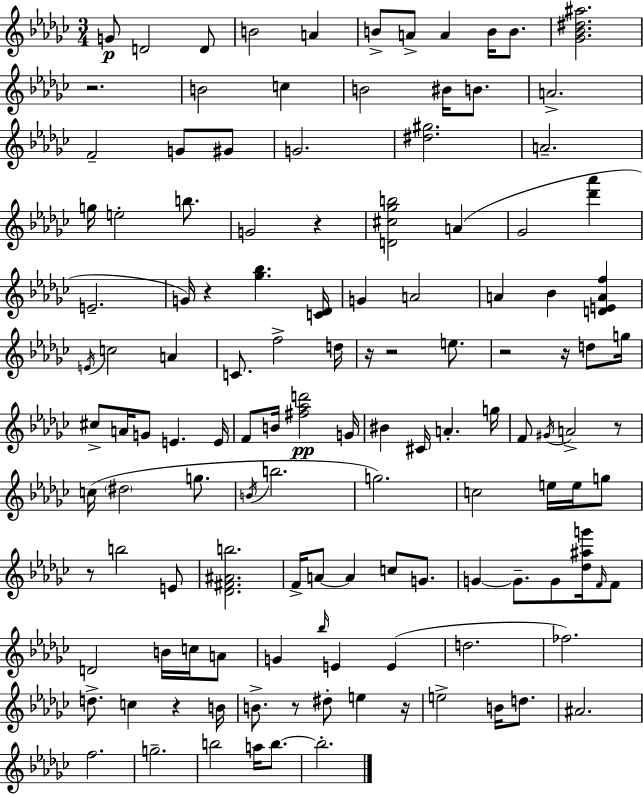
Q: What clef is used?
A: treble